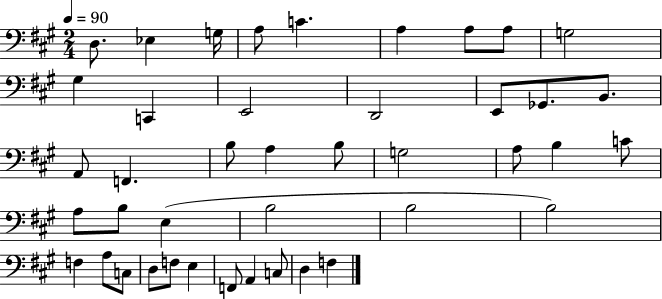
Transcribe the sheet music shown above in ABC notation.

X:1
T:
M:2/4
L:1/8
Q:1/4=90
K:A clef=bass
D,3/2 _E,2 =G,/2 | A, =C3 | A,2 A, A, | =G,4 |
G,2 =C,,2 | E,,4 | D,,4 | E,, _G,,3/2 B,,3/2 |
A,, =F,,3 | B, A,2 B, | =G,4 | A, B,2 =C |
A, B, (E,2 | B,4 | B,4 | B,4) |
=F,2 A, =C, | D, =F, E,2 | =F,, A,,2 =C, | D,2 =F,2 |]